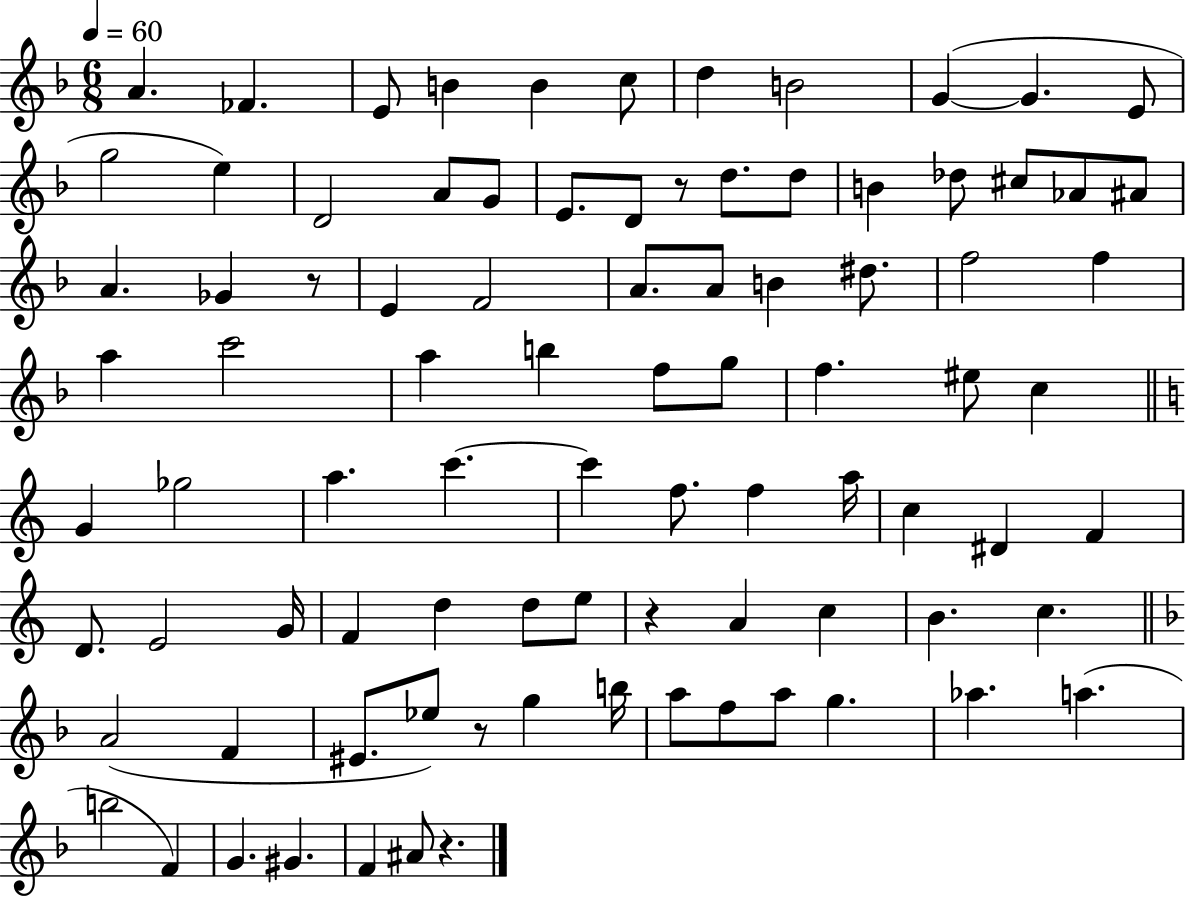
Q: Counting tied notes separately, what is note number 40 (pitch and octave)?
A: F5